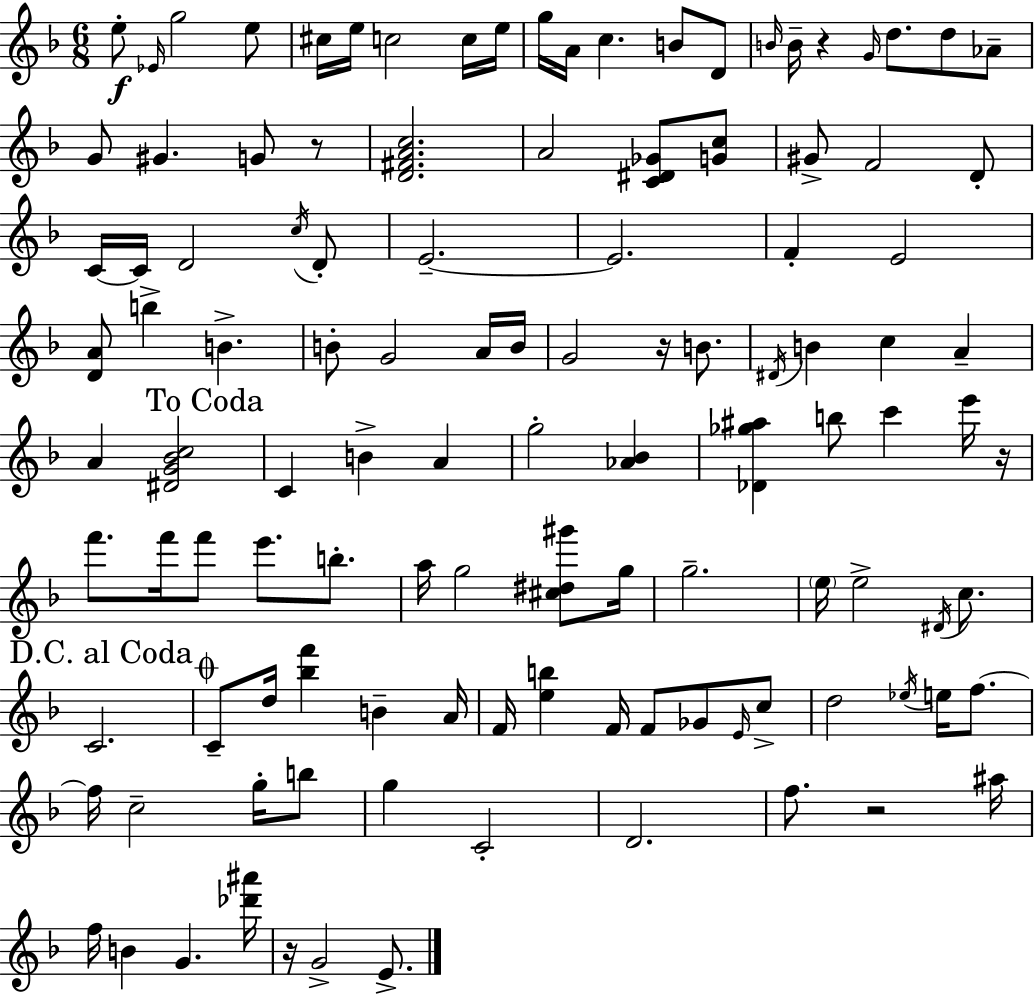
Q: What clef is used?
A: treble